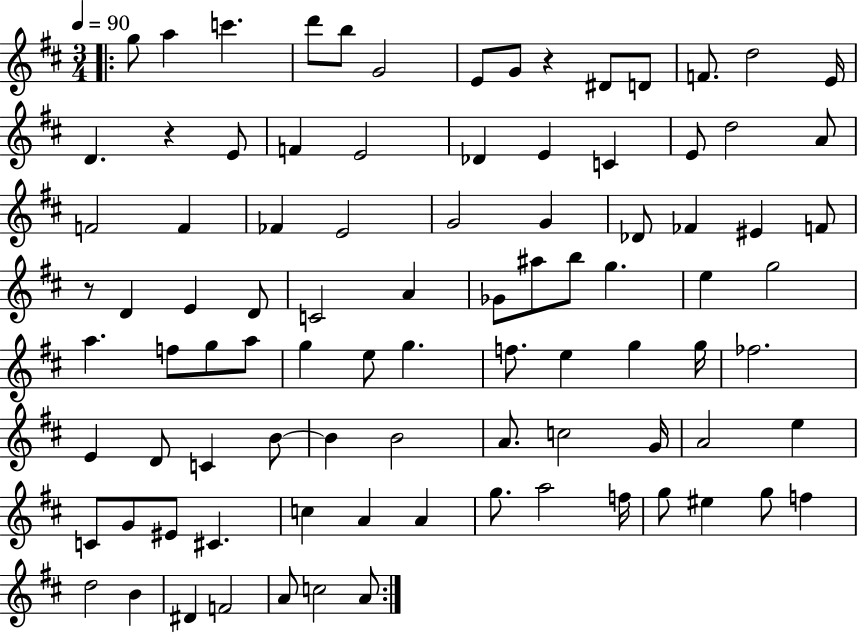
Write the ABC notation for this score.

X:1
T:
M:3/4
L:1/8
Q:1/4=90
K:D
|: g a2 =c'3 | d' b G4 | E G z2 ^D =D | =F3/2 d4 E/2 |
D3 z2 E | =F2 E4 | _D2 E2 =C2 | E d4 A |
=F4 =F2 | _F2 E4 | G4 G2 | _D _F2 ^E2 =F |
z D2 E2 D | =C4 A2 | _G ^a b =g3 | e2 g4 |
a3 =f g a | g2 e g3 | =f3/2 e2 g2 g/2 | _f6 |
E2 D =C2 B- | B2 B4 | A3/2 =c4 G/2 | A4 e2 |
=C G ^E ^C3 | =c2 A2 A2 | g3/2 a4 =f/2 | g ^e2 g =f2 |
d4 B2 | ^D2 =F4 | A =c4 A :|